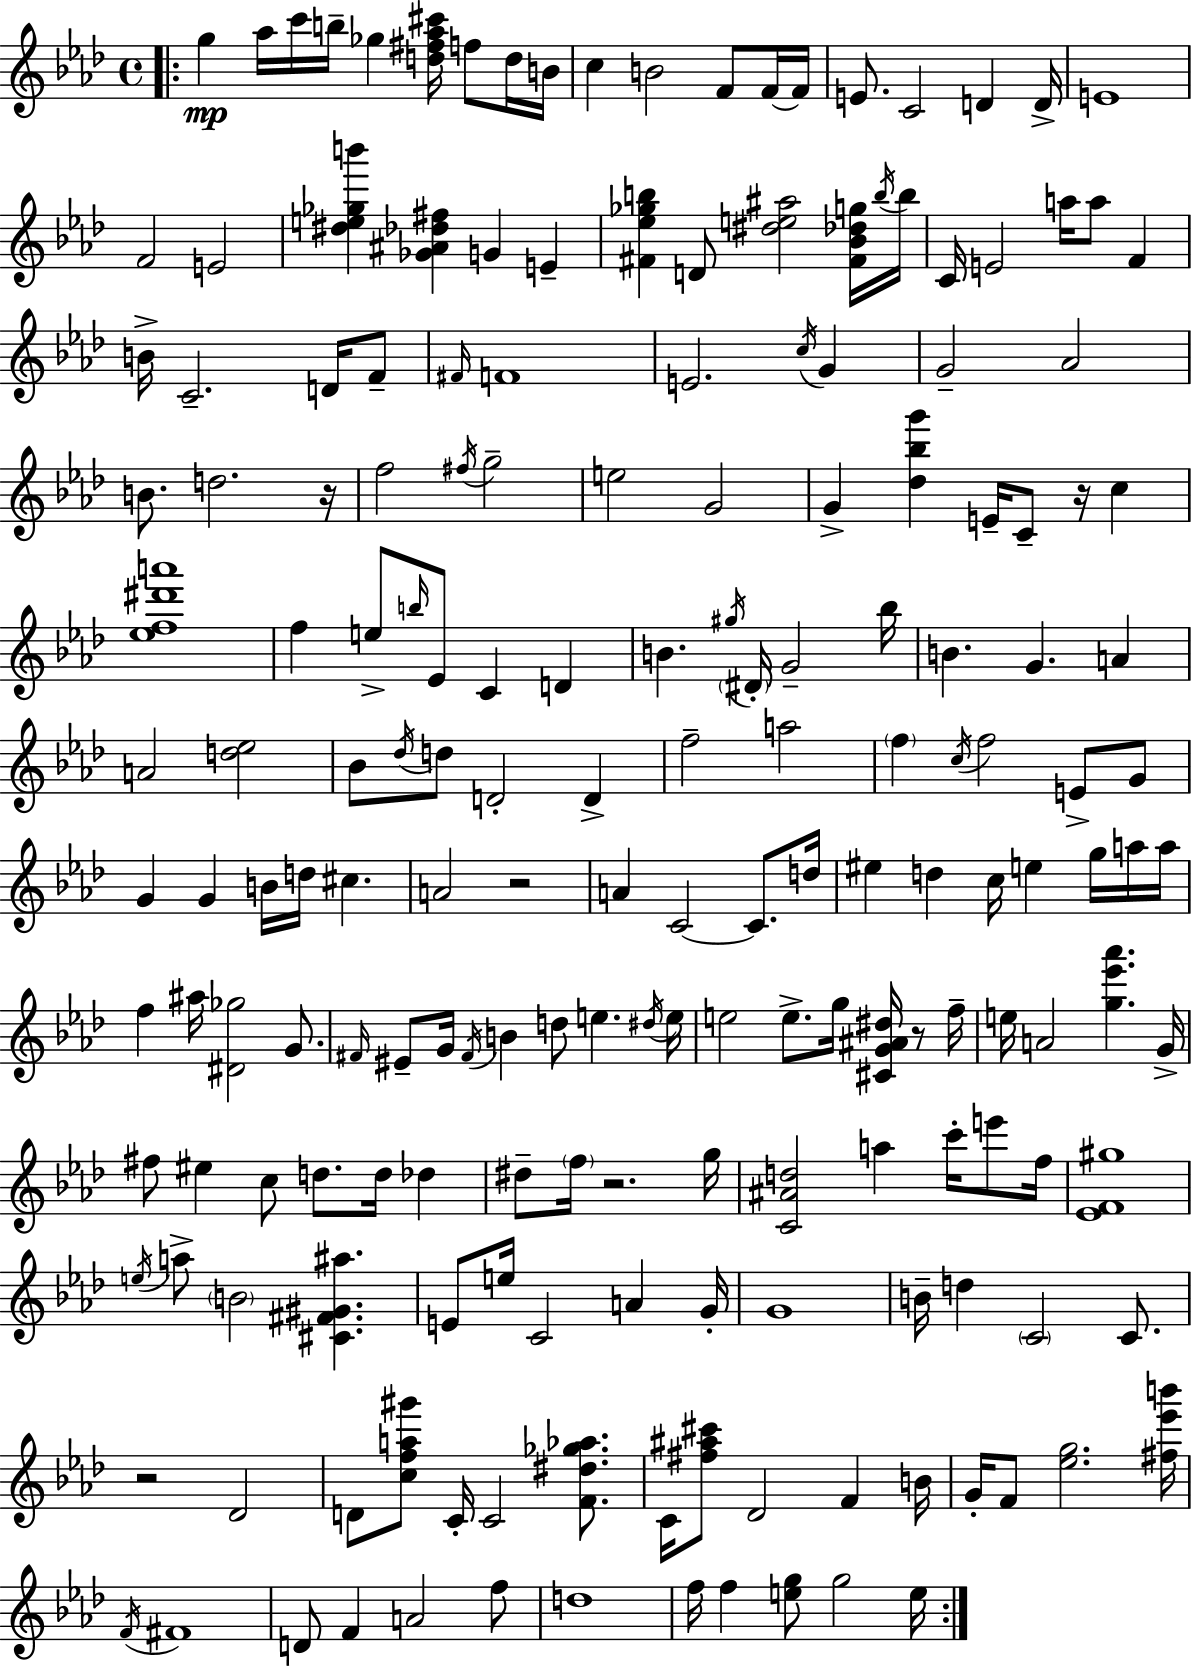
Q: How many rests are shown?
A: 6